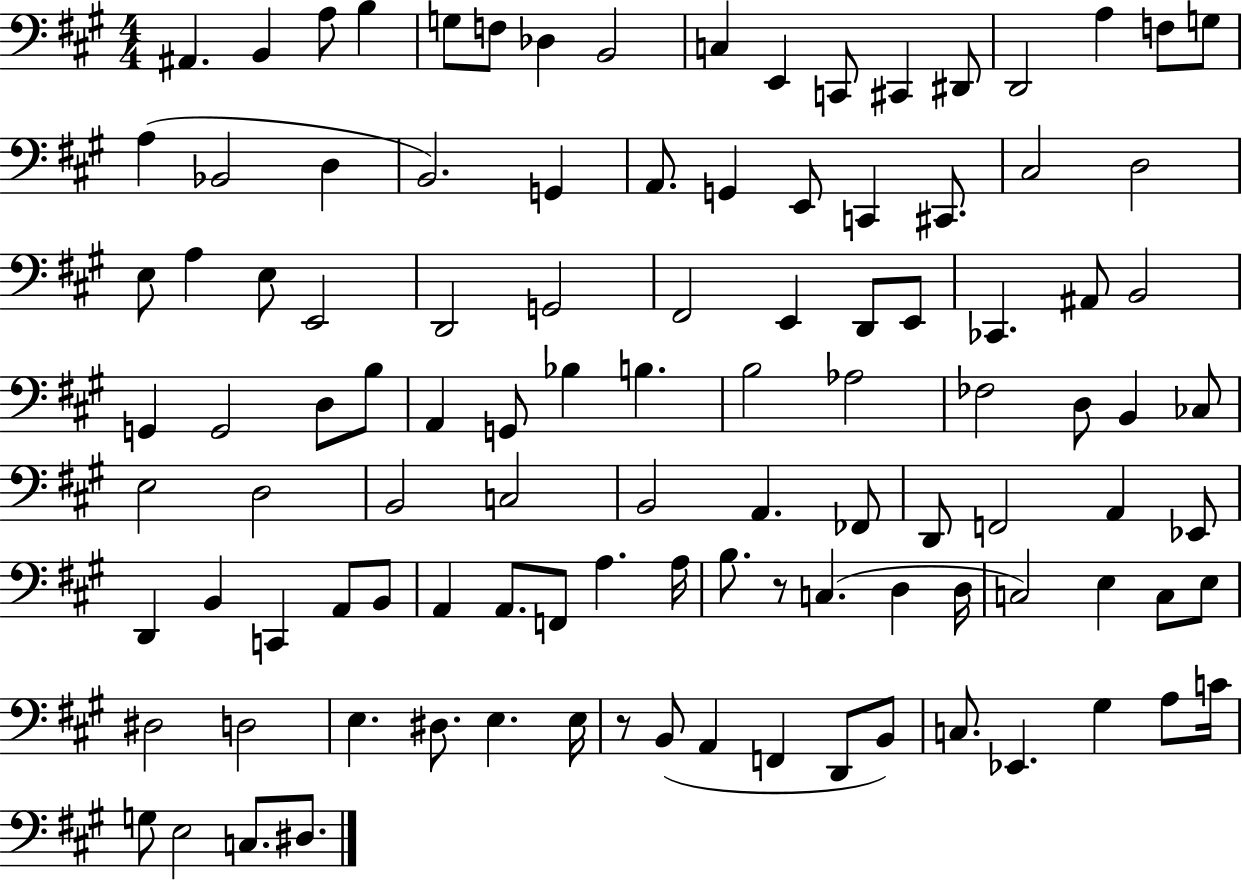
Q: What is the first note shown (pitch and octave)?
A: A#2